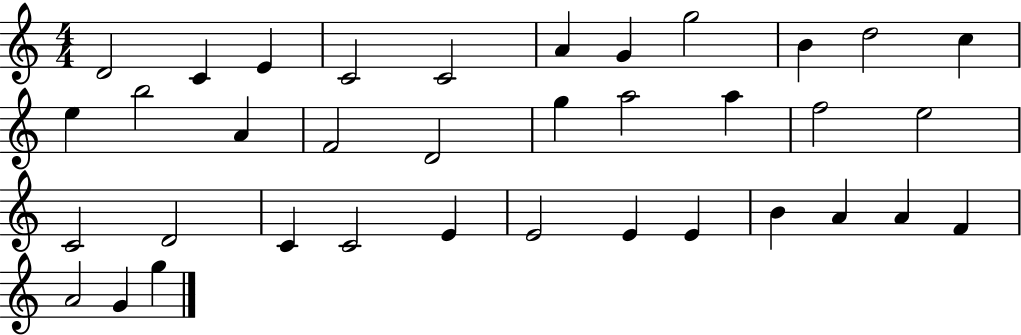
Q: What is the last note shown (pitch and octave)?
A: G5